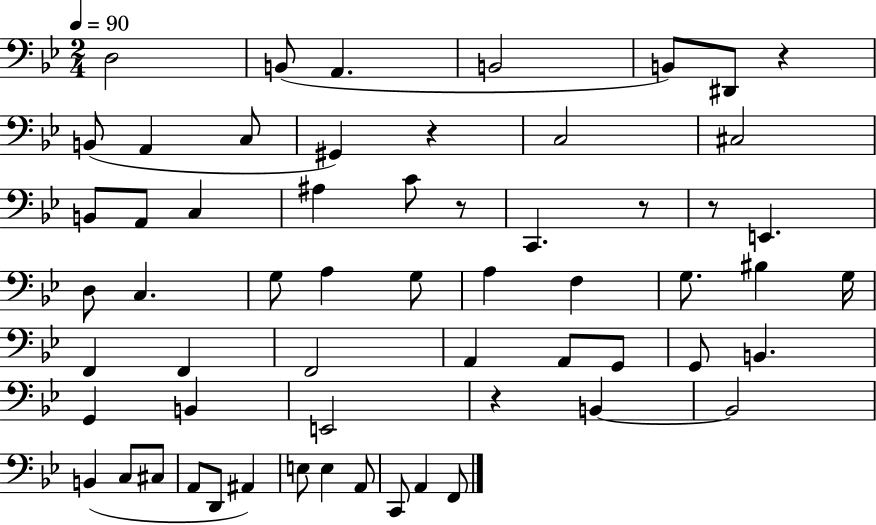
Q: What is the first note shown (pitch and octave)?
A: D3